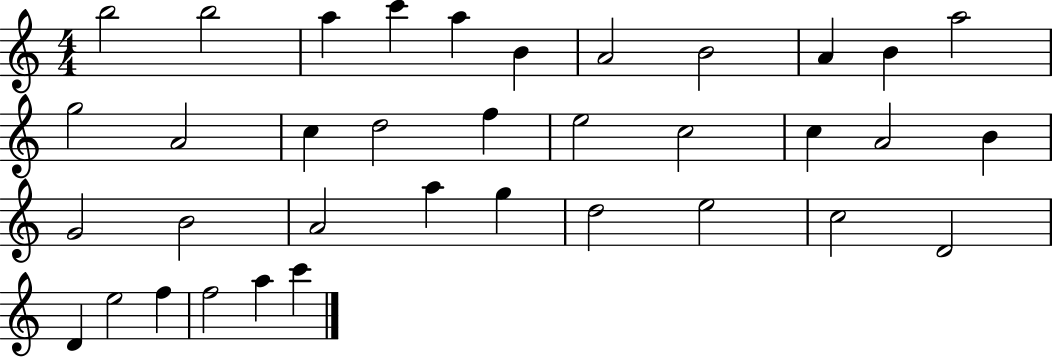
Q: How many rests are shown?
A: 0